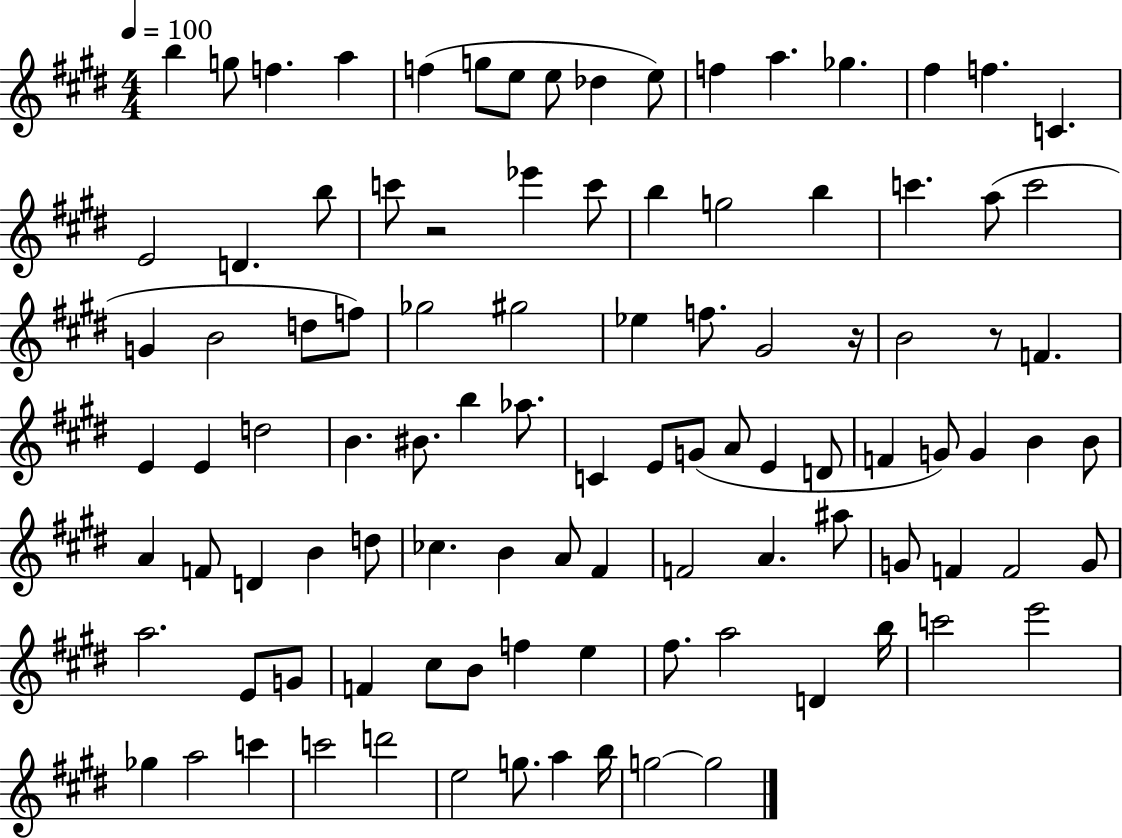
B5/q G5/e F5/q. A5/q F5/q G5/e E5/e E5/e Db5/q E5/e F5/q A5/q. Gb5/q. F#5/q F5/q. C4/q. E4/h D4/q. B5/e C6/e R/h Eb6/q C6/e B5/q G5/h B5/q C6/q. A5/e C6/h G4/q B4/h D5/e F5/e Gb5/h G#5/h Eb5/q F5/e. G#4/h R/s B4/h R/e F4/q. E4/q E4/q D5/h B4/q. B#4/e. B5/q Ab5/e. C4/q E4/e G4/e A4/e E4/q D4/e F4/q G4/e G4/q B4/q B4/e A4/q F4/e D4/q B4/q D5/e Cb5/q. B4/q A4/e F#4/q F4/h A4/q. A#5/e G4/e F4/q F4/h G4/e A5/h. E4/e G4/e F4/q C#5/e B4/e F5/q E5/q F#5/e. A5/h D4/q B5/s C6/h E6/h Gb5/q A5/h C6/q C6/h D6/h E5/h G5/e. A5/q B5/s G5/h G5/h